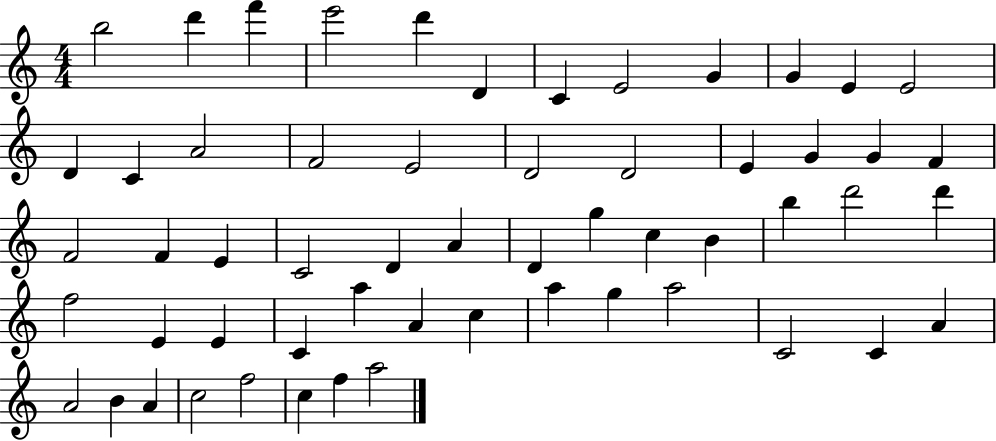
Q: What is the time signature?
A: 4/4